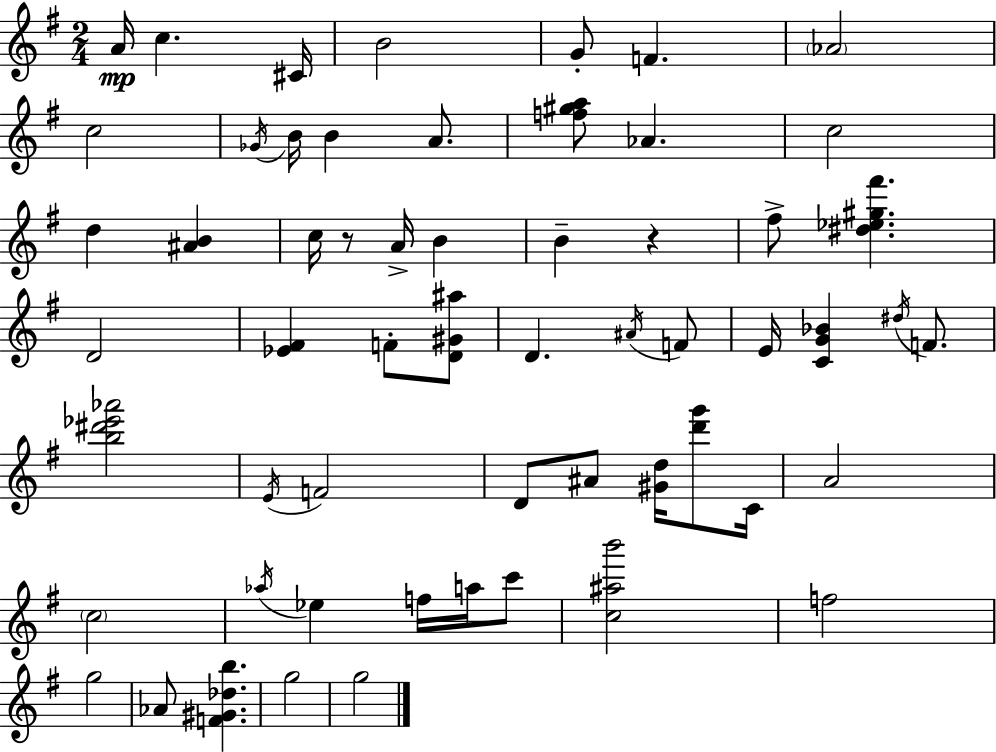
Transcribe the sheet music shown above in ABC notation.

X:1
T:
M:2/4
L:1/8
K:Em
!mp!A/2 c3 ^C/2 | B4 | .G =F3 | _A4 |
c4 | {/_G/2} B/2 B2 A3/2 | [=f^ga] _A3 | c4 |
d2 [^AB]2 | c/2 z !accent!A/2 B2 | !tenuto!B2 z2 | !accent!f [^d_e^gf']3 |
D4 | [_EF]2 .=F [D^G^a] | D3 {/^A/2} =F | E/2 [CG_B]2 {/^d/2} =F3/2 |
[b^d'_e'_a']4 | {/E/2} =F4 | D ^A [^Gd]/2 [d'=g'] C/2 | A4 |
c4 | {/_a/2} _e2 =f/2 =a/2 c' | [c^ab']4 | =f4 |
g4 | _A [=F^G_db]3 | g4 | g4 |]